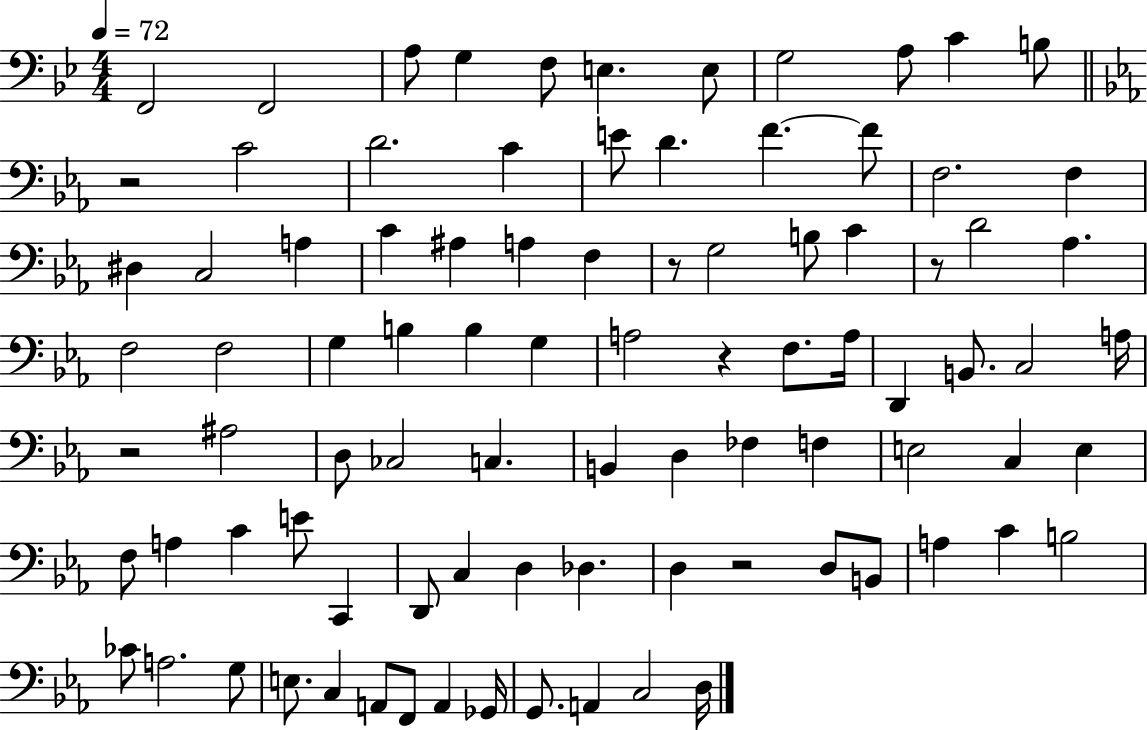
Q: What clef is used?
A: bass